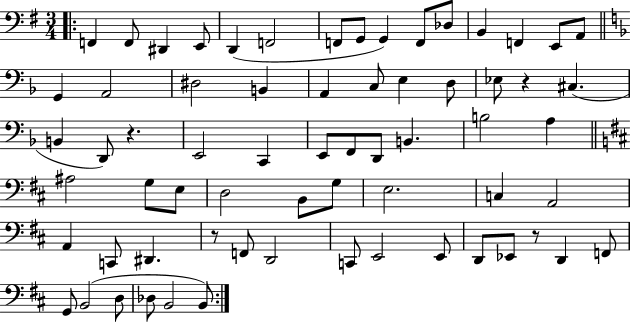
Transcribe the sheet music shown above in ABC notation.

X:1
T:
M:3/4
L:1/8
K:G clef=bass
|: =F,,2 =F,, ^D,,2 E,, | (D,,2 =F,,4 | =F,, G,, G,,2) =F,, _D, | B,,2 =F,,2 E,, A,, ||
K:Dm clef=bass
G,,2 A,,4 | ^D,4 =B,,2 | A,,2 C, E,2 D, | _E, z2 (^C,3 |
=B,,2 D,,) z3 | E,,4 C,,2 | E,, F,, D,, =B,,3 | =B,4 A,2 ||
K:D clef=bass
^A,4 G, E, | D,4 B,, G, | E,6 | =C,2 A,,4 |
A,,2 =C,, ^D,,3 | z =F,, D,,4 | =C,, E,,4 E,, | D,, _E,, z D,,2 =F,, |
G,, (B,,4 D, | _D, B,,4 B,,) :|